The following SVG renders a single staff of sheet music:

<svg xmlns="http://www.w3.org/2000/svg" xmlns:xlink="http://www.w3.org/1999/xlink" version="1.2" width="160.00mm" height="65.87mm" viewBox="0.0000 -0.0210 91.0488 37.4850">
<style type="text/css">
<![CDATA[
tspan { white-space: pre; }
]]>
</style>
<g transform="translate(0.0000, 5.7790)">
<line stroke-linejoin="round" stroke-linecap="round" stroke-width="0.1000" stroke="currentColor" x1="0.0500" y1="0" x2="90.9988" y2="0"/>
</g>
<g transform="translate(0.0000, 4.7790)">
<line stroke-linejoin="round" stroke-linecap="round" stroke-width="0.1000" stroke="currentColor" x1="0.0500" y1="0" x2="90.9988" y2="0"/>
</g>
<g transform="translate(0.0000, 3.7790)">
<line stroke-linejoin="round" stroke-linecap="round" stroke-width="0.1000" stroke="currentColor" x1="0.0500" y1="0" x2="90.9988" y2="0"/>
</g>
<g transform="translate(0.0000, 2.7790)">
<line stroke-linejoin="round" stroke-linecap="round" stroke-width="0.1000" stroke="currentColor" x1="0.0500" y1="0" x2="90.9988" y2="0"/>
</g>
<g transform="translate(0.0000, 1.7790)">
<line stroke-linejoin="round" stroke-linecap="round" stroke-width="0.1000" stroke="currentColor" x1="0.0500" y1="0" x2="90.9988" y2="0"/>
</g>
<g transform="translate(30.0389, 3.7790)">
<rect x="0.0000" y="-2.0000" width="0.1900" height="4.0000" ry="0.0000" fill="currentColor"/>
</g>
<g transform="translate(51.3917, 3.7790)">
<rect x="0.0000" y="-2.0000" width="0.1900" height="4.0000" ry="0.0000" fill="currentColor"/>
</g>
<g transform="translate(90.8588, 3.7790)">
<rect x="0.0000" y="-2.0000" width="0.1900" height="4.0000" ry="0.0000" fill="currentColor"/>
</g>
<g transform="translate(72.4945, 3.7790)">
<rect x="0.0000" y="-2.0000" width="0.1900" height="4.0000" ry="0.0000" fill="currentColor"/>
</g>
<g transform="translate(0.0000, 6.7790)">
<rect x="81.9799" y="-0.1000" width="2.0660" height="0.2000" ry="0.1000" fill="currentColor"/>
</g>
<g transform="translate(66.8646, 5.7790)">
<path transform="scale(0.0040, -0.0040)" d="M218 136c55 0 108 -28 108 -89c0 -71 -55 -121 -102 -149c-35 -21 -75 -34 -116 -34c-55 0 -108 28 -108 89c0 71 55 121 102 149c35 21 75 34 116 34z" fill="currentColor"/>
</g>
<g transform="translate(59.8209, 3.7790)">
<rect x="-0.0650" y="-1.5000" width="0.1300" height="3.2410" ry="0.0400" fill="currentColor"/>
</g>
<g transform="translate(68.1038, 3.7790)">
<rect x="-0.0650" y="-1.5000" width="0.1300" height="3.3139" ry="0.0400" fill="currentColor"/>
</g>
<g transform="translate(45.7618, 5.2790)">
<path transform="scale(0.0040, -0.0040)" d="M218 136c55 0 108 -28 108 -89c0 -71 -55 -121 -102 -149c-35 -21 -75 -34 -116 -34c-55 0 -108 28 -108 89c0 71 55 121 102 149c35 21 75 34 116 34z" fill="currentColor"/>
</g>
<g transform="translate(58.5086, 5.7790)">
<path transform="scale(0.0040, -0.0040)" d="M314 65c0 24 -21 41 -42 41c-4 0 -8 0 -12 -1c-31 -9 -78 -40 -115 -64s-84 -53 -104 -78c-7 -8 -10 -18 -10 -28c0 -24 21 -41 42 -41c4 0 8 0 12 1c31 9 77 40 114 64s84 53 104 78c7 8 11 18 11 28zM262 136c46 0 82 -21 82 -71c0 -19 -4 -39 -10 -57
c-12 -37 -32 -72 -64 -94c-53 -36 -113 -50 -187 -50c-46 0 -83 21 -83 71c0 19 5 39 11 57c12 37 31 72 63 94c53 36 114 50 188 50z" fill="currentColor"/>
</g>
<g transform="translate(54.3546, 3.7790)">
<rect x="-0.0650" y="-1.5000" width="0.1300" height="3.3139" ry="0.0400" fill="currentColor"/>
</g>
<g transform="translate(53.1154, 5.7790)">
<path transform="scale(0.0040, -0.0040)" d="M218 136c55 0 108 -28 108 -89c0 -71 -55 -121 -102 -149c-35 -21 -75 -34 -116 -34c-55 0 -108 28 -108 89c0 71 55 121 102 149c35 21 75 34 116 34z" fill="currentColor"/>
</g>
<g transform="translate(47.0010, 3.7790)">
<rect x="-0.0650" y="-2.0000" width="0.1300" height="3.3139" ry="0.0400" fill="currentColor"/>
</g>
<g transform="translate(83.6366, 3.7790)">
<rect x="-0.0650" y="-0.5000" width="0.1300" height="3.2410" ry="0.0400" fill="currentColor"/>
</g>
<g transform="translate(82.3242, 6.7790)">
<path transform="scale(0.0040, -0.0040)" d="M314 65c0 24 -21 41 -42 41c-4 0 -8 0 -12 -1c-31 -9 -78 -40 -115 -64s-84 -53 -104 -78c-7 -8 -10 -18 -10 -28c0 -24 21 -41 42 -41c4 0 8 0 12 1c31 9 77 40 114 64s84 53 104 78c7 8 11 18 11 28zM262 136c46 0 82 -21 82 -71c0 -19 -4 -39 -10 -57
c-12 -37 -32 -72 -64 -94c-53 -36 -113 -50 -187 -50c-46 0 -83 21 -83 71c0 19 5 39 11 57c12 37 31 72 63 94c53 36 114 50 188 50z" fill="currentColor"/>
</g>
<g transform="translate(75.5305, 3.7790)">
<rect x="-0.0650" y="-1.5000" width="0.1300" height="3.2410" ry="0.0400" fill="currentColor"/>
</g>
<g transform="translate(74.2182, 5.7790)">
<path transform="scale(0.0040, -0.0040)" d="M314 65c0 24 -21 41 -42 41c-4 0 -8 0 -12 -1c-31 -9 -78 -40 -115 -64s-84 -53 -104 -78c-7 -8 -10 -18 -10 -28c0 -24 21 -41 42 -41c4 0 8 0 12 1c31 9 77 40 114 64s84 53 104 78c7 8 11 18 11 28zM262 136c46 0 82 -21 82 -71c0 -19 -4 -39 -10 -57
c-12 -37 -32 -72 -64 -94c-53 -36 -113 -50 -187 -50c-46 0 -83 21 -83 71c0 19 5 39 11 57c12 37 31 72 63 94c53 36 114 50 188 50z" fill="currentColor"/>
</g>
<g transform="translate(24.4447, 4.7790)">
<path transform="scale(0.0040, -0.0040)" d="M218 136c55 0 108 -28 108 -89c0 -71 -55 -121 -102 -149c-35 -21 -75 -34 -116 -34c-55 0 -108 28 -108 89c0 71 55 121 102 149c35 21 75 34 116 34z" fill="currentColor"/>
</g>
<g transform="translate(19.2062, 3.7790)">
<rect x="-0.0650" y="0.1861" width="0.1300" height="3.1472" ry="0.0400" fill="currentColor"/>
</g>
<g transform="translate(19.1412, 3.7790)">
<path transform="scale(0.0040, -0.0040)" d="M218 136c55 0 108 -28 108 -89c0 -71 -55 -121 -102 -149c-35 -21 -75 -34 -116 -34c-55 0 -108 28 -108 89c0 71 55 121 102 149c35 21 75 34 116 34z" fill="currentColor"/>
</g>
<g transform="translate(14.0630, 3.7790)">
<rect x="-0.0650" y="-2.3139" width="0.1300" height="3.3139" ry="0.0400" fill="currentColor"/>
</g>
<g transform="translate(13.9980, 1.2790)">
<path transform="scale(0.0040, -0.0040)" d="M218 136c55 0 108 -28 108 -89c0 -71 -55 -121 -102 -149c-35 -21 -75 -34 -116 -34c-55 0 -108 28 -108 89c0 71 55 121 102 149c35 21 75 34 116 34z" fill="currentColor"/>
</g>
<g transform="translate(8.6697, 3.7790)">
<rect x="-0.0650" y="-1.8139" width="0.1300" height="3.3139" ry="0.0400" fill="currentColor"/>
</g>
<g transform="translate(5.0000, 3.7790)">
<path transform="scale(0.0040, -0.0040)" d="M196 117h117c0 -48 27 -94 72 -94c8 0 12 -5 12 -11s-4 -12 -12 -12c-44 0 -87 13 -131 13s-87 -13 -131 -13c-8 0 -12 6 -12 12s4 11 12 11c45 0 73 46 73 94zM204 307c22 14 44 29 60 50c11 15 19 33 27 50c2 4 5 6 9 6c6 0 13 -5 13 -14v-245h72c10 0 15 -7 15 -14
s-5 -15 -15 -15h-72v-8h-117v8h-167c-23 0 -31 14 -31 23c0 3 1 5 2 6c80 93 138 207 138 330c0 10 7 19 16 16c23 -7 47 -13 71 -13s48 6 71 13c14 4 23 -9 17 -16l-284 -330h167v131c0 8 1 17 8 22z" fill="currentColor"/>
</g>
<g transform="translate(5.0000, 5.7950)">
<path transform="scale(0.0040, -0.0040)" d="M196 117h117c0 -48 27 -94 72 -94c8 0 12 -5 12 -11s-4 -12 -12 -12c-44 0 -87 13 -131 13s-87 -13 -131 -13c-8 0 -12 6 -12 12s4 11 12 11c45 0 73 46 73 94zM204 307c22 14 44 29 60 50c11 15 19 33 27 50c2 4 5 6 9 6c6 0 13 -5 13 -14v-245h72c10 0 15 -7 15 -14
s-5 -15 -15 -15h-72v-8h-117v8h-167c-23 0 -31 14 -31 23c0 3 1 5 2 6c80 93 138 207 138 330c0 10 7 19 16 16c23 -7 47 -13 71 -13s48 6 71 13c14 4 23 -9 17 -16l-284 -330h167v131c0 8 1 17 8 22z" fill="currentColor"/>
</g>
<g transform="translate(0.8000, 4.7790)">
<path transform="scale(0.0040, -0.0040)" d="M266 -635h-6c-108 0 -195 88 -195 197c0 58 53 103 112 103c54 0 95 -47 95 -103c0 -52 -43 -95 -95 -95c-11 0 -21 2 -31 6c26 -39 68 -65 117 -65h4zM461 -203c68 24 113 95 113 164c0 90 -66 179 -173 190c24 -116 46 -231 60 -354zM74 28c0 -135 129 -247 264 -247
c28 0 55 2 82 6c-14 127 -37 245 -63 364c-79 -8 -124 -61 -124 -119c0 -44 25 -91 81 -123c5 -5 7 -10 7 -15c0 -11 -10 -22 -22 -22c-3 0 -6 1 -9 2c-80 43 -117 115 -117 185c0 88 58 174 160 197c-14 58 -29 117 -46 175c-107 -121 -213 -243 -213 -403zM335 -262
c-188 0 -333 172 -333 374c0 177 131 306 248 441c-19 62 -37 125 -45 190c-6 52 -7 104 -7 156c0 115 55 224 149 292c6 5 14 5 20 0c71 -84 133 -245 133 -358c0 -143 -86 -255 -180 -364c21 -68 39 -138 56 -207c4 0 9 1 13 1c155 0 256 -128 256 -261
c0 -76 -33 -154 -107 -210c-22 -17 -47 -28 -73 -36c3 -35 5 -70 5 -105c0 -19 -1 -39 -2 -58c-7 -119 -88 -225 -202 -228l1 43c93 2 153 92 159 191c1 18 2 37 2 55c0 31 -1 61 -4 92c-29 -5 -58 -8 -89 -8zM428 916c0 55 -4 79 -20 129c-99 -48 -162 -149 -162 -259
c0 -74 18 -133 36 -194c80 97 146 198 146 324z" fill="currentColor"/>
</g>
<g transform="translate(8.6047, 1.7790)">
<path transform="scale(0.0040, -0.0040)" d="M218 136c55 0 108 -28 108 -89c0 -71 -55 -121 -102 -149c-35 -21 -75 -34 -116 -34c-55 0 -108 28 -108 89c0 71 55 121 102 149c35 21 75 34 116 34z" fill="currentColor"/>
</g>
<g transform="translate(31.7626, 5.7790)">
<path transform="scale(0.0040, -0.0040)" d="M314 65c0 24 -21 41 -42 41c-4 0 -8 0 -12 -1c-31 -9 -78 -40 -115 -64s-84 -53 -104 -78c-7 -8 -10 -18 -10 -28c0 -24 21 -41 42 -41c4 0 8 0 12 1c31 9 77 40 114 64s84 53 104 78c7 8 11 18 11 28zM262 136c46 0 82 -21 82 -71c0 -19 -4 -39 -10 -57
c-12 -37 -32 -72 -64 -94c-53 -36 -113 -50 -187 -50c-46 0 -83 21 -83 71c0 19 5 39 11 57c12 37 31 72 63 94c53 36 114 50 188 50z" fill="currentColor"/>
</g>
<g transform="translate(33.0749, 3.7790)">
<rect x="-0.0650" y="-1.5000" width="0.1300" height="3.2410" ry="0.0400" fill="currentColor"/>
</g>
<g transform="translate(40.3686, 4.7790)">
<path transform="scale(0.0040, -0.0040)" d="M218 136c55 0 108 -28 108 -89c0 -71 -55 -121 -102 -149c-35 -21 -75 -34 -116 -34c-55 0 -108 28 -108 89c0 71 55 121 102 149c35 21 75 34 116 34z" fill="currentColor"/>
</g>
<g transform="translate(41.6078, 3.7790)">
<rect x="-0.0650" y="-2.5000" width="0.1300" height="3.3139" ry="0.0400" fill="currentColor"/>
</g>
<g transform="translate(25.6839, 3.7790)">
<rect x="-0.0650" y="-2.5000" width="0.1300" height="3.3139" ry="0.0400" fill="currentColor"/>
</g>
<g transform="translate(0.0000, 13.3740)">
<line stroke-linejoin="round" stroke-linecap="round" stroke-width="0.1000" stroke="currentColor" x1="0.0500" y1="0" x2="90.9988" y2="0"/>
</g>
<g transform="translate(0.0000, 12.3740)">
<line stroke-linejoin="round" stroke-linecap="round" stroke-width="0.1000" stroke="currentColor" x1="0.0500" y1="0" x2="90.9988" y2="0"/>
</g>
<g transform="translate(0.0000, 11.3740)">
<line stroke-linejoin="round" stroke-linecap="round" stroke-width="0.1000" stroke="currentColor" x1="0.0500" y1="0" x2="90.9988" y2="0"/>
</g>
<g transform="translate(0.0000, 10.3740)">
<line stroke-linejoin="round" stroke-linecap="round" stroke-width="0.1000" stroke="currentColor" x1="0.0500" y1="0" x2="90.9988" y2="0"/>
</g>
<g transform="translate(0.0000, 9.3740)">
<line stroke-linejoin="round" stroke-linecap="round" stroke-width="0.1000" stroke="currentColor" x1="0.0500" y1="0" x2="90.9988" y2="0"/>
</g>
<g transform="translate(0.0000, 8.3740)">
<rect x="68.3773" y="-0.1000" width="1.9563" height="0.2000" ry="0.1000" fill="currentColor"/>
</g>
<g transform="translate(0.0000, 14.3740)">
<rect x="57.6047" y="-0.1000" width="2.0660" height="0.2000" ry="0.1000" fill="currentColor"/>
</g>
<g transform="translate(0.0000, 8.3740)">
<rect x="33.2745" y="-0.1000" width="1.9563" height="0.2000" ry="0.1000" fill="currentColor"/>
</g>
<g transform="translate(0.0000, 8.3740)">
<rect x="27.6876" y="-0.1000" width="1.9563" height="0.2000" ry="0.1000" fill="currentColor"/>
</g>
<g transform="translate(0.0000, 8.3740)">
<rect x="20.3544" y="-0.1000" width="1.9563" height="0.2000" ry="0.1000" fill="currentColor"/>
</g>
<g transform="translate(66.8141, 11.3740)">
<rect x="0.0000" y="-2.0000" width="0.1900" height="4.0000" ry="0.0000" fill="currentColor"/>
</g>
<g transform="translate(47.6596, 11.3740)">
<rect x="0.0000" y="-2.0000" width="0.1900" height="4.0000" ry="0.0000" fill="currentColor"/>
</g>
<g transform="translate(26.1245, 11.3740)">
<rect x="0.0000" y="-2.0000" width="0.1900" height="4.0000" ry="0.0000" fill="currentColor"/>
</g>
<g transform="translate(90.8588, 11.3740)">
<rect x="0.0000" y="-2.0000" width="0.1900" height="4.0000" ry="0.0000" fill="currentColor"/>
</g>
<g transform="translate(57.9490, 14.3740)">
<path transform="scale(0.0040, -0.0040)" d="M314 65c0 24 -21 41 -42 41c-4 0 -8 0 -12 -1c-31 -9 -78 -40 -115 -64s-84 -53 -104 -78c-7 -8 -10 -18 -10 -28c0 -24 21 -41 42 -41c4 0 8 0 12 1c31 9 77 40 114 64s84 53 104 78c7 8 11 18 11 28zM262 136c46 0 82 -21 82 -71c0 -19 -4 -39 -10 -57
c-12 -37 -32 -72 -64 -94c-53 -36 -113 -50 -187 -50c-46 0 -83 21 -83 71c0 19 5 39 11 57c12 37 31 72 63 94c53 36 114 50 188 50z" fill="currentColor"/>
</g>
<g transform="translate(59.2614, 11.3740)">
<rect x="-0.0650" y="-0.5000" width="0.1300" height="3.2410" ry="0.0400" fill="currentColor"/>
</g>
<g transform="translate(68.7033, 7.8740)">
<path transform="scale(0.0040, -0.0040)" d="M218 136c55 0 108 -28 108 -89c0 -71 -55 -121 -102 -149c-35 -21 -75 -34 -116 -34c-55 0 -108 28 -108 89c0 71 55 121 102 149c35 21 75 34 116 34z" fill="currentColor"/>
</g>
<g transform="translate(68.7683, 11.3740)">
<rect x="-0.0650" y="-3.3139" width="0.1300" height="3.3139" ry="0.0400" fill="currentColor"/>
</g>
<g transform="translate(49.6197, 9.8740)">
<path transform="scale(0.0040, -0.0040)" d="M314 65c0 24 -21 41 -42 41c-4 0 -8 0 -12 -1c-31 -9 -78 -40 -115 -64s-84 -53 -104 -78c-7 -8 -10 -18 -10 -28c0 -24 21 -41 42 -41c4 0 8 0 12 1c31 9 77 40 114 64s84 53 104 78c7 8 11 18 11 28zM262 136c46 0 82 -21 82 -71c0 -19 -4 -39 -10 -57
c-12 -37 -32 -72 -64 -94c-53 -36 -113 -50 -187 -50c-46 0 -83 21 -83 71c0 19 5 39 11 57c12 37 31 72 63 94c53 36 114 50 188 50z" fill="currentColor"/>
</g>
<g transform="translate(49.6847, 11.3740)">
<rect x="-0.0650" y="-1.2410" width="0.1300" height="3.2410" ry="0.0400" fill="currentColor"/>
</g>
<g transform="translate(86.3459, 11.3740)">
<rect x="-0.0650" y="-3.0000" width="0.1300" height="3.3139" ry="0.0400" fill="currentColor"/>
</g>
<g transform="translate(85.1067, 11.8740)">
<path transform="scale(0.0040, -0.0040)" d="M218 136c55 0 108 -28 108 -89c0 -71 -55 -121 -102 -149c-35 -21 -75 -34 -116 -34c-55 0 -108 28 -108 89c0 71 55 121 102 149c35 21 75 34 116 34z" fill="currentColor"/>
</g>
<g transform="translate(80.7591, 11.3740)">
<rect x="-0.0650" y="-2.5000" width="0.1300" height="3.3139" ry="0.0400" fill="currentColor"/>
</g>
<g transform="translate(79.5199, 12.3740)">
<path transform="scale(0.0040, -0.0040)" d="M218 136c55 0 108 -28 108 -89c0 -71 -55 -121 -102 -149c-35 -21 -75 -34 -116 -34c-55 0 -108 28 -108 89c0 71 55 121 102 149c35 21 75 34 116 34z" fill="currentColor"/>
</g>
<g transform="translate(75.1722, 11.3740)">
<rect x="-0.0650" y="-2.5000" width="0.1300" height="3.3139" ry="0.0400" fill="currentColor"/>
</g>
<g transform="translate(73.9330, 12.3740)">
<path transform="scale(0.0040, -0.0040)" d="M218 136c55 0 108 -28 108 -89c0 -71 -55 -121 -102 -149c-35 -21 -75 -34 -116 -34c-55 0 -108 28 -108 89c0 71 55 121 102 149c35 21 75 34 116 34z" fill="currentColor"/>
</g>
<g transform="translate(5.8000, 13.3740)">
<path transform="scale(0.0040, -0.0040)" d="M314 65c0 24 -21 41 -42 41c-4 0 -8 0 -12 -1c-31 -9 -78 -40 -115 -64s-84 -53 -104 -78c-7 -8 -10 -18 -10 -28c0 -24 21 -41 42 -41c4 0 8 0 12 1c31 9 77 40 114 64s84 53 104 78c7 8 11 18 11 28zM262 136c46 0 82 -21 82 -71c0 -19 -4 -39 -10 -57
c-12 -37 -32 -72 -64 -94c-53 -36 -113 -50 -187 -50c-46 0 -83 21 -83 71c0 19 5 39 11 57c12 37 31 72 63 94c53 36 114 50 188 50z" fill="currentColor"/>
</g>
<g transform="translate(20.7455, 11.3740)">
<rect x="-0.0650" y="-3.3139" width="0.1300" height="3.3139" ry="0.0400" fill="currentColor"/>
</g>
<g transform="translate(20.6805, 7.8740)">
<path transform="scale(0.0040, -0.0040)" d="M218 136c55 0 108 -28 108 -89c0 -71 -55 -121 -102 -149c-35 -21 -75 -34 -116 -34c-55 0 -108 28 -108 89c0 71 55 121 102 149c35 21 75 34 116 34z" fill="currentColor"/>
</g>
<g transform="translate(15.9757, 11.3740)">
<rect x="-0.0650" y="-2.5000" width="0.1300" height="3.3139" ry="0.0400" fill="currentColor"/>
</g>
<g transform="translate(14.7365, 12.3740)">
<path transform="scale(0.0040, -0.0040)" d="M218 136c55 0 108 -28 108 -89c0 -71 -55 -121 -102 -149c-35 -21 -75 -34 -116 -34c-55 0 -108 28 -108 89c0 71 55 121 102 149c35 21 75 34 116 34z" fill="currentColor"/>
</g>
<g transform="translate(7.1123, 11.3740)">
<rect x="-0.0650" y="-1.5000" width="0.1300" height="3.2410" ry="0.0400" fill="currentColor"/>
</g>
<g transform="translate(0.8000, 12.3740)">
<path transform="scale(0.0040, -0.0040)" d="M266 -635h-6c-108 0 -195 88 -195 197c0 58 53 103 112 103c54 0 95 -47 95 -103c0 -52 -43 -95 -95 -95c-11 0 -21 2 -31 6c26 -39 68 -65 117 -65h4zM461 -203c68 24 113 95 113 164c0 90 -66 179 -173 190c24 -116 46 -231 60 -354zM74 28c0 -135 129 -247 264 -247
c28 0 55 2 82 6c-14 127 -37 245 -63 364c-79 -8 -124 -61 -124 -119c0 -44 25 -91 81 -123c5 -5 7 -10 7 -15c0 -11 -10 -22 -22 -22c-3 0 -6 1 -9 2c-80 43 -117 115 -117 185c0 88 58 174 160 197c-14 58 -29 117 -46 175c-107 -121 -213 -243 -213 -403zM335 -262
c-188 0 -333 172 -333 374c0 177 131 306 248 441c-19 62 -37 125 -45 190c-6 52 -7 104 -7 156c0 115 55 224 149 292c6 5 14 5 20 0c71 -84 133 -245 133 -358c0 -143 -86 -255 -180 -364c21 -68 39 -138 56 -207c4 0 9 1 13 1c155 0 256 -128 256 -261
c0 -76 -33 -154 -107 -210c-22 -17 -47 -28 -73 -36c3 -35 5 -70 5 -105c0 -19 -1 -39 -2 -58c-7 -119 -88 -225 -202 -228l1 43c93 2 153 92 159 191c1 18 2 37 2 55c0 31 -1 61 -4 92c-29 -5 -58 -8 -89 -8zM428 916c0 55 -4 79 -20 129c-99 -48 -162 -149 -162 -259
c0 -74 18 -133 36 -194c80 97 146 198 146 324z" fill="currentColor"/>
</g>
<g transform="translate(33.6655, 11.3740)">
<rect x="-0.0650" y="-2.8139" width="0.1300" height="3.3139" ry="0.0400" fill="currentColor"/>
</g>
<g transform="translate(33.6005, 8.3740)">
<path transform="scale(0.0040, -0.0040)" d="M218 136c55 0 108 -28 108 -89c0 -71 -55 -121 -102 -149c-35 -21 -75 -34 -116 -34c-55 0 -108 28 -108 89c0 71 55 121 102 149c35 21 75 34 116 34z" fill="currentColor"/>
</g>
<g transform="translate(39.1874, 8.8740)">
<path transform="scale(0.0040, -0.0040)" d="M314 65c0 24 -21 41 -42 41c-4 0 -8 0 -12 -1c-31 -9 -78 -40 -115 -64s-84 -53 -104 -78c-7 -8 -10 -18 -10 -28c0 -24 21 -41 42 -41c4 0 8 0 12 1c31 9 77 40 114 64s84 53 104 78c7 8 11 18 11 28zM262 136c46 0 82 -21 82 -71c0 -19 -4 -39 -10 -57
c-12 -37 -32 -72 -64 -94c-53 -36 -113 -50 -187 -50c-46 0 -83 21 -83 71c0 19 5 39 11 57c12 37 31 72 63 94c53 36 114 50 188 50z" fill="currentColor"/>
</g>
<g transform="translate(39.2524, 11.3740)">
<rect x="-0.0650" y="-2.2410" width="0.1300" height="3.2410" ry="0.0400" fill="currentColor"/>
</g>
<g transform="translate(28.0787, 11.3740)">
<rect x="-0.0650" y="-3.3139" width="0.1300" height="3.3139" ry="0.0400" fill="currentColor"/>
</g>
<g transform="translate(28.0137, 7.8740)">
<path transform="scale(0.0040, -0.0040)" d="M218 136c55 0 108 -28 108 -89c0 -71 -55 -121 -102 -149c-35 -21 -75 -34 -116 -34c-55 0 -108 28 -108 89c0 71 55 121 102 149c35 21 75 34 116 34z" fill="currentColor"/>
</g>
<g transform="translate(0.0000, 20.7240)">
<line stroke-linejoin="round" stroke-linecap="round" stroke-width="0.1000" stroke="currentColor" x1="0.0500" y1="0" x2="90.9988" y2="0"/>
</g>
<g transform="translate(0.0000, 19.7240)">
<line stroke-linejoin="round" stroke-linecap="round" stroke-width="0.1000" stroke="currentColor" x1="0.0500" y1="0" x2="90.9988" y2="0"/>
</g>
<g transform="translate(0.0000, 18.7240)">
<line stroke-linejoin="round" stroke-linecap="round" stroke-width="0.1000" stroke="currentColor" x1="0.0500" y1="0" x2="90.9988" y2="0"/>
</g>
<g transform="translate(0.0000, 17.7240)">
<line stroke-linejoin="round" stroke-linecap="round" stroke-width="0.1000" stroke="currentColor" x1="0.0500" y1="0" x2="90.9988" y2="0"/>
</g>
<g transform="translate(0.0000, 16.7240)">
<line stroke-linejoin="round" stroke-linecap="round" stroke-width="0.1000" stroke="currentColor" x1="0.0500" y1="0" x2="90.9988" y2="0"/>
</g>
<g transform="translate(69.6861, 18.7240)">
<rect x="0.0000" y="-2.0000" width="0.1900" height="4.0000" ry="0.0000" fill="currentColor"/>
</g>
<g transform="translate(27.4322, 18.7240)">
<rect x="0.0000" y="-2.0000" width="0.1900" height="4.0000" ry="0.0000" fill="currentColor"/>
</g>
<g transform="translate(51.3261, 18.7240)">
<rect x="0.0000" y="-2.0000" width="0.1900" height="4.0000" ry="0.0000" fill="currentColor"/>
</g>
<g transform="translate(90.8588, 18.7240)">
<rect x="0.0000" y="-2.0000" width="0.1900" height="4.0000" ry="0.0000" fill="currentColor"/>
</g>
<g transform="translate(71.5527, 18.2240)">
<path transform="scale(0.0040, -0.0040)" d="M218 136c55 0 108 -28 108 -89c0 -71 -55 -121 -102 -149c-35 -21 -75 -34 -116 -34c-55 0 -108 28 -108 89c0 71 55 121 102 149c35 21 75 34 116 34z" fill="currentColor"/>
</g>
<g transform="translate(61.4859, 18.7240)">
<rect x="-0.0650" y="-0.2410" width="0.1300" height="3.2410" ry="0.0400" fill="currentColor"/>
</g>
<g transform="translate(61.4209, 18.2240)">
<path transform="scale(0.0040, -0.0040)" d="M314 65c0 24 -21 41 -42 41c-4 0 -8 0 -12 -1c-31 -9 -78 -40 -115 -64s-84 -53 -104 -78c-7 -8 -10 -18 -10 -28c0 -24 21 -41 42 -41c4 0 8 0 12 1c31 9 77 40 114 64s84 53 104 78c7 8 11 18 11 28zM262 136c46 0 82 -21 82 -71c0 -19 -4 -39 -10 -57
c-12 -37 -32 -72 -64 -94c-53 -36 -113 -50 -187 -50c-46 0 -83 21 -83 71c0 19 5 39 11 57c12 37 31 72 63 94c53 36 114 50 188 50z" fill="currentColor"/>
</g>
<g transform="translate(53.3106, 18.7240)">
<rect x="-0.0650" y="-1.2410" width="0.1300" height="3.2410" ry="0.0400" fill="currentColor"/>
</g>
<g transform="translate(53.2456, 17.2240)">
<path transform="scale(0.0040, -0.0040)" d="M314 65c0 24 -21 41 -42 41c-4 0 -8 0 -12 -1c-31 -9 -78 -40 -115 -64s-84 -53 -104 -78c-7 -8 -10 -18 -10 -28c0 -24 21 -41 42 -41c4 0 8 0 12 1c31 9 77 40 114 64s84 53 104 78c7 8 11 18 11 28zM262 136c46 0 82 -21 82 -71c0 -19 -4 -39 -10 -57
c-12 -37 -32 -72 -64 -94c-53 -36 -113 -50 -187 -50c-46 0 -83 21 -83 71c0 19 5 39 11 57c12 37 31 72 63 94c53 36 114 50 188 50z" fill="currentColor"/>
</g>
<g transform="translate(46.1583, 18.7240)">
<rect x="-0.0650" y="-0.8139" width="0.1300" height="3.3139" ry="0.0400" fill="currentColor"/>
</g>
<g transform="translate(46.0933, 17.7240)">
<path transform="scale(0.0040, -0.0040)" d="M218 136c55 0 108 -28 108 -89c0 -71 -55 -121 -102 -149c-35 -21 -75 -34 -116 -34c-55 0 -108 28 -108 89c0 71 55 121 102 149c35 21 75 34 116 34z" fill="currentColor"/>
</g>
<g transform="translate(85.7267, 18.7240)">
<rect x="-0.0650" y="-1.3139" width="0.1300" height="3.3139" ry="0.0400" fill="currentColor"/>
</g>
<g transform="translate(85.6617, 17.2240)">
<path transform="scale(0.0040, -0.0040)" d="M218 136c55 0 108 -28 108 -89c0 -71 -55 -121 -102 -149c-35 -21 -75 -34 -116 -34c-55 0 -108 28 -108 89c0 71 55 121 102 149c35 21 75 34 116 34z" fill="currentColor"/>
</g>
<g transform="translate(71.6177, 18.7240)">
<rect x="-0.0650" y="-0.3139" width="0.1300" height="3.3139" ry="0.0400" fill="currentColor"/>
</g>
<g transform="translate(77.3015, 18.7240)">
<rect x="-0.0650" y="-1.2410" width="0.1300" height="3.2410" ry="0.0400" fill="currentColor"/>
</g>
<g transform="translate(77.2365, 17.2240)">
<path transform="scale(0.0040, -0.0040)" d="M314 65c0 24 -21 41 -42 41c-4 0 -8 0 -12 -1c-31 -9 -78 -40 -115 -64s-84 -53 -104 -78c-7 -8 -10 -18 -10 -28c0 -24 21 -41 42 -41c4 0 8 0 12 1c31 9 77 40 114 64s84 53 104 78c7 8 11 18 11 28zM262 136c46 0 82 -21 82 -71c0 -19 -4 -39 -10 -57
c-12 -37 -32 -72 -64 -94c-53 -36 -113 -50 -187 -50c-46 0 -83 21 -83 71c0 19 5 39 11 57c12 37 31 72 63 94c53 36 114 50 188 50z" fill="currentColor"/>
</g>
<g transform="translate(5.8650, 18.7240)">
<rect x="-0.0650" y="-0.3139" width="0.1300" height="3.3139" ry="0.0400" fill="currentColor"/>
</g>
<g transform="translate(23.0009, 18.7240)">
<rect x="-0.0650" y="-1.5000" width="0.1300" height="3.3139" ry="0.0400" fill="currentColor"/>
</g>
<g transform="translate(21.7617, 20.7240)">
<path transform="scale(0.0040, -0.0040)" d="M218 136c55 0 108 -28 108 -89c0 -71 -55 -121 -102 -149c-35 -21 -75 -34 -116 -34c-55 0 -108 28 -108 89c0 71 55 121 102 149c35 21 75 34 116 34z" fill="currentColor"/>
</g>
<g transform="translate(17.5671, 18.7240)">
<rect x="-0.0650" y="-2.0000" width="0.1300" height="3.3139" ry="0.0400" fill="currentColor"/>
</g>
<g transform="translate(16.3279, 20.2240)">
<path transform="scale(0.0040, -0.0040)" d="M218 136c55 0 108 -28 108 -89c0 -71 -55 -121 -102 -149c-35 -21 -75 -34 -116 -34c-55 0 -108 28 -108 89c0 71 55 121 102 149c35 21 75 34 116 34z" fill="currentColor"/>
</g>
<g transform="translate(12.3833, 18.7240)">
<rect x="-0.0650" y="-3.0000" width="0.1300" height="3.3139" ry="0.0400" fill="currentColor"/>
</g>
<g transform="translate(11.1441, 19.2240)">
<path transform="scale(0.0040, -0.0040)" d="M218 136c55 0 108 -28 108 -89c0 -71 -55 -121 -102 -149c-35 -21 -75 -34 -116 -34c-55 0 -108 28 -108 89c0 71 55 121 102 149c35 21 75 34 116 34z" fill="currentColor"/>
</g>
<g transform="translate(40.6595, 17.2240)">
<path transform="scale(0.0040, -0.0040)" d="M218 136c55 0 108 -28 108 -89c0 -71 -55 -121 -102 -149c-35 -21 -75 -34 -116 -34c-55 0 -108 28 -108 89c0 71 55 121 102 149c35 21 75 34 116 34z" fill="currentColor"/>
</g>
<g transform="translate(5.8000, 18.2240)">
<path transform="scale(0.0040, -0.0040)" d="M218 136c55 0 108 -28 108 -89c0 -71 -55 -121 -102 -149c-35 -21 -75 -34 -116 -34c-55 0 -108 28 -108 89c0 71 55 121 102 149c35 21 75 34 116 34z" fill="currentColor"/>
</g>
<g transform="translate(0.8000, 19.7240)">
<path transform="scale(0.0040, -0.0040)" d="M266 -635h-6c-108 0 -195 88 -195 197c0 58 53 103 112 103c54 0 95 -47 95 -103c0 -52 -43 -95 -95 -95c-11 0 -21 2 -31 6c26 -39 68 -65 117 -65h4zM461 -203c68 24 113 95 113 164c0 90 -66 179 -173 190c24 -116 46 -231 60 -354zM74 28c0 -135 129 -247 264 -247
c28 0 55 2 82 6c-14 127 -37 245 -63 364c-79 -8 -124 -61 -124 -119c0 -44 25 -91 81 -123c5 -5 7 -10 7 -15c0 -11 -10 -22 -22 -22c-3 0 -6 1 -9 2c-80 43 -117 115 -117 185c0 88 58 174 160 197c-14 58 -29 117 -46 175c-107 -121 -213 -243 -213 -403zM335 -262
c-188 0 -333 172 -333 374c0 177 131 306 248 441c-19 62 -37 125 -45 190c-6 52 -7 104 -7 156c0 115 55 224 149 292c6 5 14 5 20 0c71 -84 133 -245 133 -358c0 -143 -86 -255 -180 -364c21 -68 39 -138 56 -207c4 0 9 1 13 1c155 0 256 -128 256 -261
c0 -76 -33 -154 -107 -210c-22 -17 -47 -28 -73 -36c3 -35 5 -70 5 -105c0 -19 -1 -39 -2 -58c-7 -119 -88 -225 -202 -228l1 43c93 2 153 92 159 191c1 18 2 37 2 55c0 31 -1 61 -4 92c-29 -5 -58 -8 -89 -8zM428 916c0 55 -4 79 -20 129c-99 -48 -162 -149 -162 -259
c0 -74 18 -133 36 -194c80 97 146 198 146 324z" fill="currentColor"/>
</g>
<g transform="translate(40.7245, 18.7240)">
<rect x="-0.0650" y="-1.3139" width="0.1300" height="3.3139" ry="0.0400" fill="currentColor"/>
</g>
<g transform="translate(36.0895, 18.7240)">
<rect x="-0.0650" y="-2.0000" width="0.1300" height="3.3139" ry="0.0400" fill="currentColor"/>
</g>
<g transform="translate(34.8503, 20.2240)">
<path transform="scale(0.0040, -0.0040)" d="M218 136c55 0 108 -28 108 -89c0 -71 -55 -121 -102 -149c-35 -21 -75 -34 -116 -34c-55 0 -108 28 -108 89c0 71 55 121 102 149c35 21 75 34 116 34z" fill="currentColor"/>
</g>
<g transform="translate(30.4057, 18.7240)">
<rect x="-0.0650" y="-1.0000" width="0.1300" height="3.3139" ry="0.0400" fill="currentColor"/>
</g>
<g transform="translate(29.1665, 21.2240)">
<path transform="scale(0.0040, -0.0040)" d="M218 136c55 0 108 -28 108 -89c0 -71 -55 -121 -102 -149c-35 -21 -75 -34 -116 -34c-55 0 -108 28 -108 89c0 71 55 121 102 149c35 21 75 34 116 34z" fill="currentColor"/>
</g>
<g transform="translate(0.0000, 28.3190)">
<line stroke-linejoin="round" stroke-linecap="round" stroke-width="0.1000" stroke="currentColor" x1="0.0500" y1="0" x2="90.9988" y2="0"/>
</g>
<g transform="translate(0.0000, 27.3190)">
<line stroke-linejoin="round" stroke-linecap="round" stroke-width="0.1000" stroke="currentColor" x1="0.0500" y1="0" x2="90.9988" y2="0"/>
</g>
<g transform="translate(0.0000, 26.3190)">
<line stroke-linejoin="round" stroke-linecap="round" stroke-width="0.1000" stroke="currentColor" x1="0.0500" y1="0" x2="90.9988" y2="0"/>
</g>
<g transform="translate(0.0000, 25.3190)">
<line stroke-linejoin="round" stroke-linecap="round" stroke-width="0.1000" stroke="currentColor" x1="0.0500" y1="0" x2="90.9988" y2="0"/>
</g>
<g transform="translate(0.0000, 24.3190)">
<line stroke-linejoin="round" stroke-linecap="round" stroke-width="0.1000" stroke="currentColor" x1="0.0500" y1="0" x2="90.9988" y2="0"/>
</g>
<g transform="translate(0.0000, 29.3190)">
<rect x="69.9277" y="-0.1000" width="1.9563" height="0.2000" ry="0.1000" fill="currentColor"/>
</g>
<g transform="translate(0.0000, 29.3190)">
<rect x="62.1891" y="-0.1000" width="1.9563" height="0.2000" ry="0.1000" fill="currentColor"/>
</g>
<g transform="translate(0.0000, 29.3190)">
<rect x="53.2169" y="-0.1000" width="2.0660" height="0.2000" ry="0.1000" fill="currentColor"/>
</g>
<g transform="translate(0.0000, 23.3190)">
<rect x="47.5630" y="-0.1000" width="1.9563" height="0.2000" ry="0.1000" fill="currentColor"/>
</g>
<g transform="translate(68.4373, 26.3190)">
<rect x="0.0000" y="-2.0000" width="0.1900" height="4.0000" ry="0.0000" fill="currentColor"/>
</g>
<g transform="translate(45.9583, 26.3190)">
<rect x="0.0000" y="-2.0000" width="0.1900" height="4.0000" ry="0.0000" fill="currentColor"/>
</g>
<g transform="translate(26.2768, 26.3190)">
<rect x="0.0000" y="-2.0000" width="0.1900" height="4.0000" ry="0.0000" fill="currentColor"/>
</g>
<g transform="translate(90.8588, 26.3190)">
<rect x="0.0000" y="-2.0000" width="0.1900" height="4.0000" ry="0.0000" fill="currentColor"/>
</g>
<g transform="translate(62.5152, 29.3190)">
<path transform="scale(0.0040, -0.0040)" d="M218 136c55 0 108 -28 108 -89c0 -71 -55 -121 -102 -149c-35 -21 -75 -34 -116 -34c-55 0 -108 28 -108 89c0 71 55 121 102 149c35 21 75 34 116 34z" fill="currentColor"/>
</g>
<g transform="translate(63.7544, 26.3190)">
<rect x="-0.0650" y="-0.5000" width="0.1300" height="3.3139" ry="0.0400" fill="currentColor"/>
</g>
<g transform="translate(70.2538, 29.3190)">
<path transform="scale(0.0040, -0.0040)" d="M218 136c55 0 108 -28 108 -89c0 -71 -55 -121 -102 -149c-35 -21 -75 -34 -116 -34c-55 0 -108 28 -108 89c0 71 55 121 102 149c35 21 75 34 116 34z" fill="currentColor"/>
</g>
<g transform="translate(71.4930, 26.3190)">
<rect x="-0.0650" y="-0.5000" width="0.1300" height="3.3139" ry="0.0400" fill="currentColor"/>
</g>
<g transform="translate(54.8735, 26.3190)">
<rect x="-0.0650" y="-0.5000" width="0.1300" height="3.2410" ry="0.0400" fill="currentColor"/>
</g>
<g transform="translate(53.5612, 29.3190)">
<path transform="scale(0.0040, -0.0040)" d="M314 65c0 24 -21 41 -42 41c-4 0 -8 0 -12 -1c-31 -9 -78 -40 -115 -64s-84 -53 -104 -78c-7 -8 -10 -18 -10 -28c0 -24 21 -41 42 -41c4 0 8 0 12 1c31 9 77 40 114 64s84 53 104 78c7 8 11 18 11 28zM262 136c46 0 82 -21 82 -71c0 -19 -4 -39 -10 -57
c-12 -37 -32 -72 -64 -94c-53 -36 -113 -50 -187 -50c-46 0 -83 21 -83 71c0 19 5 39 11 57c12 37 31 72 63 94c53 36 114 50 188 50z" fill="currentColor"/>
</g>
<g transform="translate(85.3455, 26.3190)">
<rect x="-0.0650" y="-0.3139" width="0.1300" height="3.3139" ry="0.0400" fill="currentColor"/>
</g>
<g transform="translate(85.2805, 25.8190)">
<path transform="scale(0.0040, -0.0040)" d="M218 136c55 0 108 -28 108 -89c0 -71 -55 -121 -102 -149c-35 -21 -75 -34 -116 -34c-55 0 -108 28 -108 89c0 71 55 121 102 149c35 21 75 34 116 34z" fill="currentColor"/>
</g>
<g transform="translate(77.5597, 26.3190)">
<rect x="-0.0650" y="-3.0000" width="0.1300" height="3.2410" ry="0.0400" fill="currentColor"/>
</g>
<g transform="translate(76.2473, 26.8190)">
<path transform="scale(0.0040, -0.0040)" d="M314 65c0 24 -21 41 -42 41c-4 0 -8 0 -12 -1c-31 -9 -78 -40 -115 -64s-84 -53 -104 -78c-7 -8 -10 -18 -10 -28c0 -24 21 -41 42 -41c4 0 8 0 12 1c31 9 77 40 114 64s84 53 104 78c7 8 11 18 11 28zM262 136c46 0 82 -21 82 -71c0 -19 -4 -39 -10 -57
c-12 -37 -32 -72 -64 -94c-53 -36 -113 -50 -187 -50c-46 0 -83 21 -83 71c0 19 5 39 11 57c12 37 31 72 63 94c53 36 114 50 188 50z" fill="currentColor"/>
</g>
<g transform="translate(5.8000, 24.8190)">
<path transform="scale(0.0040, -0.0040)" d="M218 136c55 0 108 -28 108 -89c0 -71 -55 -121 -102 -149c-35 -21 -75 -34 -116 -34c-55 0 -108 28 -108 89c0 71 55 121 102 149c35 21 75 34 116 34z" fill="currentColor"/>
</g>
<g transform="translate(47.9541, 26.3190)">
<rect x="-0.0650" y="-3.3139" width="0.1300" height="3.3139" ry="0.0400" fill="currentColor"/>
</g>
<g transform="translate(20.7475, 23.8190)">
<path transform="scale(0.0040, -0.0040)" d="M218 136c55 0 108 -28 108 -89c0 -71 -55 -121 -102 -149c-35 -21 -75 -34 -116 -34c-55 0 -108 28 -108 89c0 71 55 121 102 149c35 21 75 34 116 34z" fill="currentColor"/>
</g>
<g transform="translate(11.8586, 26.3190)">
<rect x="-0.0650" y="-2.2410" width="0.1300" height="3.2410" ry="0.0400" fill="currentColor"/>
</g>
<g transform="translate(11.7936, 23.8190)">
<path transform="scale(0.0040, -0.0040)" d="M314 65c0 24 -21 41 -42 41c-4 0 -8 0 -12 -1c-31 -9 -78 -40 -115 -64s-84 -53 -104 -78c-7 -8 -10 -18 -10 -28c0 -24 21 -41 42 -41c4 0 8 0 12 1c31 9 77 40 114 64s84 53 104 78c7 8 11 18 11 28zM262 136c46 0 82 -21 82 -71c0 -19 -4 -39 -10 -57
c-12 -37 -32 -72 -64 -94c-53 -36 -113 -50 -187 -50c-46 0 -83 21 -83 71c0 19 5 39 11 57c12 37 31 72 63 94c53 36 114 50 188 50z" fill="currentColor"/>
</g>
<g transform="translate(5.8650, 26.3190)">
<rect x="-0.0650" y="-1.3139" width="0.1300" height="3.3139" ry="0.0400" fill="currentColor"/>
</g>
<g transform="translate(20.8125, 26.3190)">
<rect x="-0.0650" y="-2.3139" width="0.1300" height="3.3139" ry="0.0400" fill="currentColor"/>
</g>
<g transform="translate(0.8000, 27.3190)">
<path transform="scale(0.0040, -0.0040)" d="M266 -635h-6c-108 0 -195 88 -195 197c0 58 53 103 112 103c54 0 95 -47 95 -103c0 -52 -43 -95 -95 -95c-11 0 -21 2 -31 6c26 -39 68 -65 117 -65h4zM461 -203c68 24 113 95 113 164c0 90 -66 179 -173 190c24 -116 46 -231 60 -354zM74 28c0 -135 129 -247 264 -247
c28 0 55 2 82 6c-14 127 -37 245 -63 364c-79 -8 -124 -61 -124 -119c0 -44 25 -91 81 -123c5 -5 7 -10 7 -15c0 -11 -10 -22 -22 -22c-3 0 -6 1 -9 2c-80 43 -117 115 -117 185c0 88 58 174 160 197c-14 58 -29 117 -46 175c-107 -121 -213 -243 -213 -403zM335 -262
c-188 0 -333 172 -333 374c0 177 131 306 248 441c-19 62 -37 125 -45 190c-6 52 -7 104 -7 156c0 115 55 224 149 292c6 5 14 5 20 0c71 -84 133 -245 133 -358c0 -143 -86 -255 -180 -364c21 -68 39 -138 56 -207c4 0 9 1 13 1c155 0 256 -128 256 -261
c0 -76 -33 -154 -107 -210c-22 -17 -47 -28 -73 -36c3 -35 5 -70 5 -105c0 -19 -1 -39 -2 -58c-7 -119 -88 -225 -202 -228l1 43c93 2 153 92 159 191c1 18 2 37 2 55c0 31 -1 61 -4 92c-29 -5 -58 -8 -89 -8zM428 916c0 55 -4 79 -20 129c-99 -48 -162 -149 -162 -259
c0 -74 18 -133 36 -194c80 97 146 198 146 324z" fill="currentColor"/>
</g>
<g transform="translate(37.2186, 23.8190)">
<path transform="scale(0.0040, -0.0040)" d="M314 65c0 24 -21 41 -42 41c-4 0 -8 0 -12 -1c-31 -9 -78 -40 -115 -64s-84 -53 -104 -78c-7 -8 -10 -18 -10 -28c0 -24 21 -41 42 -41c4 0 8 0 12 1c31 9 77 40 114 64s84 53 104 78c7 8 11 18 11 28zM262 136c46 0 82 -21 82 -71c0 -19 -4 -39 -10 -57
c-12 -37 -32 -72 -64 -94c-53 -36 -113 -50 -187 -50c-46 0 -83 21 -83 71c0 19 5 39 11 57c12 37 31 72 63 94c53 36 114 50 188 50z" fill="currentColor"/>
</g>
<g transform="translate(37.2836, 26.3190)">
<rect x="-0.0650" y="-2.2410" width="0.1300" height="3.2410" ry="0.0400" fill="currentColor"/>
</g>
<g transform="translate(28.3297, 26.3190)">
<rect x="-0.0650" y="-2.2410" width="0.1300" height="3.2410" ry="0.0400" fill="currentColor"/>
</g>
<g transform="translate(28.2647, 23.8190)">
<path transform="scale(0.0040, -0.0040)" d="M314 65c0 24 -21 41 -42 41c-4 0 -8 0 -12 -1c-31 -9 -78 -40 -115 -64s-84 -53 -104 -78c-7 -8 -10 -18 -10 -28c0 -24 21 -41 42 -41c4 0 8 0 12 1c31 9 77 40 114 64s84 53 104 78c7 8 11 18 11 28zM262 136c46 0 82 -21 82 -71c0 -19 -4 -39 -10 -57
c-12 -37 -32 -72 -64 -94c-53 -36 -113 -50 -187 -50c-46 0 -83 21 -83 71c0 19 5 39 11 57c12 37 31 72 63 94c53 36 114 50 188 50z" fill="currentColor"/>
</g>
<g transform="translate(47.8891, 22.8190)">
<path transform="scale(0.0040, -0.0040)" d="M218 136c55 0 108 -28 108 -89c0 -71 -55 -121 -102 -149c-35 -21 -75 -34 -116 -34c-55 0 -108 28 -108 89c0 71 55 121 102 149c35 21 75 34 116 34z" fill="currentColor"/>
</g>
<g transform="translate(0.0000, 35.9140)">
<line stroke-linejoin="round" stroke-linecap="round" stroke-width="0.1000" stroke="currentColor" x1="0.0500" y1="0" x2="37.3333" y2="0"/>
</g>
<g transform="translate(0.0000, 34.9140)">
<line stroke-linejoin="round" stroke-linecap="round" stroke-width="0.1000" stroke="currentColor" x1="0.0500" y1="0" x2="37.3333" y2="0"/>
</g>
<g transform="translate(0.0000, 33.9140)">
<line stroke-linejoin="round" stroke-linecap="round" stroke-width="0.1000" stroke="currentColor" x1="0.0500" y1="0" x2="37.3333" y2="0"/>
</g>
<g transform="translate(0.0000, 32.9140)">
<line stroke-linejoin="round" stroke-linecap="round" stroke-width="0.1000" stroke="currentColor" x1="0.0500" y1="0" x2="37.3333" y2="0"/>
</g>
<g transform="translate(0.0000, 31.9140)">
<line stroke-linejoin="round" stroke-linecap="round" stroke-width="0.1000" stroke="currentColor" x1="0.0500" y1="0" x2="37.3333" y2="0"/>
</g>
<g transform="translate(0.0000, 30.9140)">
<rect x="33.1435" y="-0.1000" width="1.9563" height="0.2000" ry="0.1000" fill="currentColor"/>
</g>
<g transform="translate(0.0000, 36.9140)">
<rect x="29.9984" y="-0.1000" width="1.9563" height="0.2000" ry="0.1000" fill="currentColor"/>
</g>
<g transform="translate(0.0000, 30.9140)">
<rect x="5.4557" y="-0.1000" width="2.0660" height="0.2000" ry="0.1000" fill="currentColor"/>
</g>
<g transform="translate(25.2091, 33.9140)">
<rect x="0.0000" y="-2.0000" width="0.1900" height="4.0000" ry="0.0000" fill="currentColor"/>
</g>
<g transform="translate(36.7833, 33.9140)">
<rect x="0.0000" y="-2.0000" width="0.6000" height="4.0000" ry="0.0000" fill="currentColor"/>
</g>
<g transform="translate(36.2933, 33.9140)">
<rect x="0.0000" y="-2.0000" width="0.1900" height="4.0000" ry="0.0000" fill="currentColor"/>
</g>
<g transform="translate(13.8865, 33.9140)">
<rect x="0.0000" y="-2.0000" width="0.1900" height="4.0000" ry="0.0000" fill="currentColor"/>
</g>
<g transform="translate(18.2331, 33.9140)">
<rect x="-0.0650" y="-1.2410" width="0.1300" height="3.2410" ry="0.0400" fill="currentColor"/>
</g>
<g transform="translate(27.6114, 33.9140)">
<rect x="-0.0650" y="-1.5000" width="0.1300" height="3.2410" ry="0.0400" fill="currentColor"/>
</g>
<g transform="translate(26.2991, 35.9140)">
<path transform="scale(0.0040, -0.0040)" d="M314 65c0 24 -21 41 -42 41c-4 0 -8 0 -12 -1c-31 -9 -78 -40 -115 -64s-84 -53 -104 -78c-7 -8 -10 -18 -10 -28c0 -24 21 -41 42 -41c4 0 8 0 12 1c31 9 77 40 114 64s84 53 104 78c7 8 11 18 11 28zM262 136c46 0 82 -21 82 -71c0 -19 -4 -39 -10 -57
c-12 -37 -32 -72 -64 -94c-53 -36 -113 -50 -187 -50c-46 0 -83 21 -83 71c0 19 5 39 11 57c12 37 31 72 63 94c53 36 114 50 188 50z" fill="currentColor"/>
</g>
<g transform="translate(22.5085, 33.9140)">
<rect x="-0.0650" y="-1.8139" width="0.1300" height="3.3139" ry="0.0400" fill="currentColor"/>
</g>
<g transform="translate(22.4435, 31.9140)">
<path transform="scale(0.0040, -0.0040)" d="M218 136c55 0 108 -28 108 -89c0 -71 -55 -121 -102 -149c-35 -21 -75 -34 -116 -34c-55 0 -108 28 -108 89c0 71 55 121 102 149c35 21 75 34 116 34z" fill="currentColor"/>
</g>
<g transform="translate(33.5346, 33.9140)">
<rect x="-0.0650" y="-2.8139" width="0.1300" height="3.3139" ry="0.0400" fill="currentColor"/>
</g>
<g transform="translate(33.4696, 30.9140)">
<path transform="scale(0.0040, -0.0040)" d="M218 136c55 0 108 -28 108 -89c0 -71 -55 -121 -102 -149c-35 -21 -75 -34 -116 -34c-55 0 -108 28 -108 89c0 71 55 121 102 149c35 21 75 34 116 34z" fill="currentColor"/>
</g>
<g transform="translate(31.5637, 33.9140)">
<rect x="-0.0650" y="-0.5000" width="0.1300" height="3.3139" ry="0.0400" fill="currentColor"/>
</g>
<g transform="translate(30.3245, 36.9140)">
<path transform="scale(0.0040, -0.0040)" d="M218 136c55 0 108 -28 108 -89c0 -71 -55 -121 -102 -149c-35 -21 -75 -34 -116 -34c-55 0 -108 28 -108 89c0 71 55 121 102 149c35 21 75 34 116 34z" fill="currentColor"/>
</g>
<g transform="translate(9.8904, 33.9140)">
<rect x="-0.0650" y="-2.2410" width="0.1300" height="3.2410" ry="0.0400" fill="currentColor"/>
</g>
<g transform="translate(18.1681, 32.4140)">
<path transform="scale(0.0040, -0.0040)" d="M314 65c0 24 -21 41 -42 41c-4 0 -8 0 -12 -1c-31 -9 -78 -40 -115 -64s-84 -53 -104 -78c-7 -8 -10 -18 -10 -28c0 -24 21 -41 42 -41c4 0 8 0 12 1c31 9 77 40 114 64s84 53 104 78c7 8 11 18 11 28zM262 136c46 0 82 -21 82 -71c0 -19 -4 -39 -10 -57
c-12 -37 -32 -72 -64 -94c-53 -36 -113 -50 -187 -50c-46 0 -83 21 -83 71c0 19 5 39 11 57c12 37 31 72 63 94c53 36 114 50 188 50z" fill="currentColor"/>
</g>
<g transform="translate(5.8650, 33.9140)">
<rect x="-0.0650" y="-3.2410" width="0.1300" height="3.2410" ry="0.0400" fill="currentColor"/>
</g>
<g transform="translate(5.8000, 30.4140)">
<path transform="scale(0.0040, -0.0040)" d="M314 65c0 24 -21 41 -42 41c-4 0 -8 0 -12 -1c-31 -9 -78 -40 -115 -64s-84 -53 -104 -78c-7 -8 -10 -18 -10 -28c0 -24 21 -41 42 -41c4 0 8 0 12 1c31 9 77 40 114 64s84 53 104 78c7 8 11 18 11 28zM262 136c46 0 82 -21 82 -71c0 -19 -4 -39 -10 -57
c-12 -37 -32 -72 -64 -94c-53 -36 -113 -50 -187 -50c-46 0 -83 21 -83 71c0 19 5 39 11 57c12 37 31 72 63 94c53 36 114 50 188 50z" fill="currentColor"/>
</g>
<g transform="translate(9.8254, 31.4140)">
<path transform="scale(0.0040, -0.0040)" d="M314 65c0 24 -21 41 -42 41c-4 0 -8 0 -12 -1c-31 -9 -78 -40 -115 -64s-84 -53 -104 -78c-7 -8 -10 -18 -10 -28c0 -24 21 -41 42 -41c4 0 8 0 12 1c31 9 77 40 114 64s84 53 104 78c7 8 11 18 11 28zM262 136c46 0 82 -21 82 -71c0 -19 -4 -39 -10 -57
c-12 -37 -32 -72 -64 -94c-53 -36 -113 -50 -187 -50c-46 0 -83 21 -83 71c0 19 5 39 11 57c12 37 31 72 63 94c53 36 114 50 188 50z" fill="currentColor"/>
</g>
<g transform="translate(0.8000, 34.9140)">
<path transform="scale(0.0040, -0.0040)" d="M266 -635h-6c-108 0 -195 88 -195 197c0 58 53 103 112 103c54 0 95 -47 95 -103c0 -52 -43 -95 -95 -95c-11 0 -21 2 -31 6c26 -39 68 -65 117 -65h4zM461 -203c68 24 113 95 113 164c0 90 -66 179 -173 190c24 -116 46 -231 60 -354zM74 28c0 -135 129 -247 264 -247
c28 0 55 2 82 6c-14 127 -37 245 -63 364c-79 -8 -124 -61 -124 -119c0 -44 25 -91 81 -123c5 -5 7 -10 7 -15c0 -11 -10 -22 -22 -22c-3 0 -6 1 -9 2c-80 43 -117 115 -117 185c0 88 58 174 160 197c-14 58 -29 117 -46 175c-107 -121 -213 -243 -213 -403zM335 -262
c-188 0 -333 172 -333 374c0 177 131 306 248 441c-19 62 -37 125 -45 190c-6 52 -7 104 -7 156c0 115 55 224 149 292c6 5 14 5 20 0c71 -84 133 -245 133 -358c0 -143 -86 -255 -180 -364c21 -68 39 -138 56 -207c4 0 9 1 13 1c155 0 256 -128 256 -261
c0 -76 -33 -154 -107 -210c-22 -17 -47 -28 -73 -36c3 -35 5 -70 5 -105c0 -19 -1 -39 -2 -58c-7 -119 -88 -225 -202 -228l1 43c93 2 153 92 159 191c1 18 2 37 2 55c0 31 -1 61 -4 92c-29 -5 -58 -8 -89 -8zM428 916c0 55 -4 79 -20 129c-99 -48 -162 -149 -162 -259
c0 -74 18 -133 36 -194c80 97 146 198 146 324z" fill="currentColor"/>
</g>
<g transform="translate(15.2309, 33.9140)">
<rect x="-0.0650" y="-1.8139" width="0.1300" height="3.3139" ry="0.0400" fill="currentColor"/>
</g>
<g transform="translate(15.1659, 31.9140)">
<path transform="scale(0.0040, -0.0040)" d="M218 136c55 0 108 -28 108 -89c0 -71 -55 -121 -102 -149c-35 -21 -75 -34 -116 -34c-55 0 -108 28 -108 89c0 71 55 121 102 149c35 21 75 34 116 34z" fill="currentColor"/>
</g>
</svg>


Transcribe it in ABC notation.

X:1
T:
M:4/4
L:1/8
K:C
f2 g2 B2 G2 | E4 G2 F2 | E2 E4 E2 | E4 C4 |
E4 G2 b2 | b2 a2 g4 | e4 C4 | b2 G2 G2 A2 |
c2 A2 F2 E2 | D2 F2 e2 d2 | e4 c4 | c2 e4 e2 |
e2 g4 g2 | g4 g4 | b2 C4 C2 | C2 A4 c2 |
b4 g4 | f2 e4 f2 | E4 C2 a2 |]